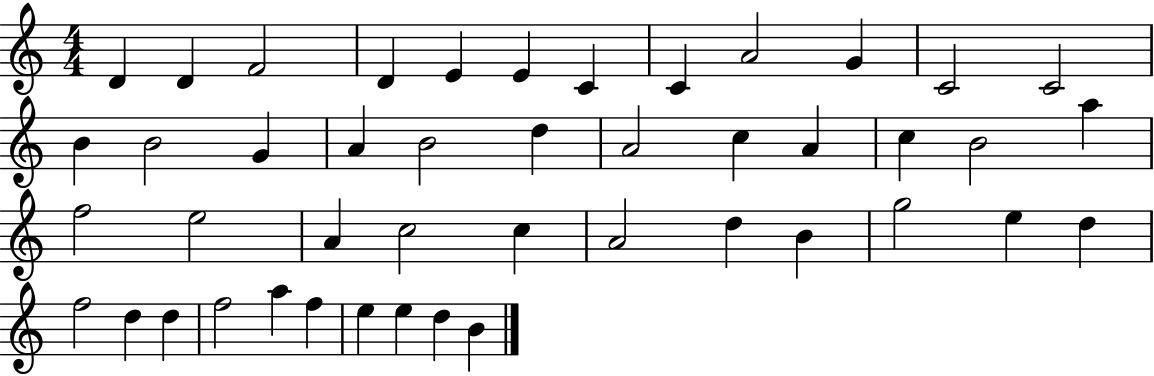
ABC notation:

X:1
T:
M:4/4
L:1/8
K:C
D2 D2 F4 | D2 E2 E2 C2 | C2 A4 G2 | C4 C4 |
B2 B4 G2 | A2 B4 d2 | A4 c2 A2 | c2 B4 a2 |
f4 e4 | A2 c4 c2 | A4 d2 B2 | g4 e2 d2 |
f4 d2 d2 | f4 a2 f2 | e2 e2 d2 B2 |]